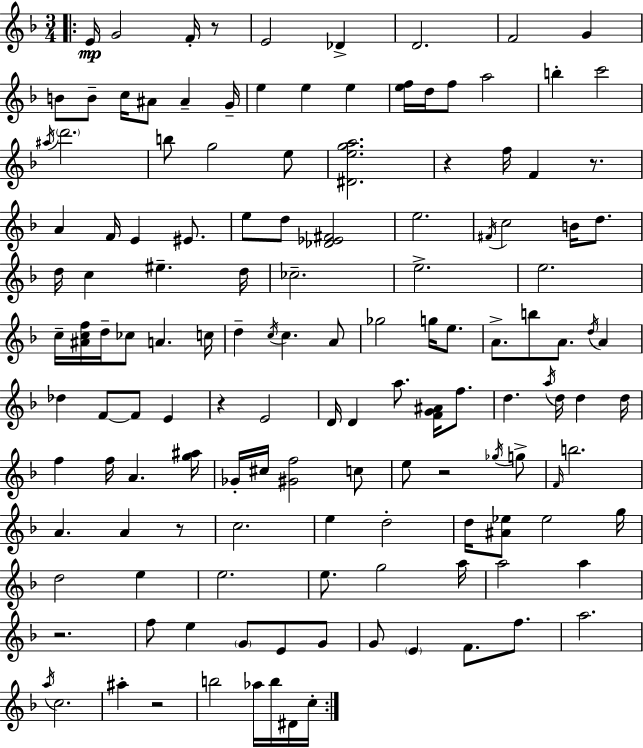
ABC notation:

X:1
T:
M:3/4
L:1/8
K:F
|: !mp!E/2 G4 .F/2 z | E4 !accent!_D2 | D6 | F4 G2 |
=B !tenuto!=B c/2 ^A !tenuto!^A2 !tenuto!G/2 | e2 e2 e2 | [ef]/2 d/2 f a4 | .=b2 c'4 |
{/^a/2} d'6 | =b g4 e | [^Dega]6 | z2 f/2 F2 z3/2 |
A2 F/2 E2 ^E3/2 | e d [_D_E^F]4 | e6 | {/^F/2} c4 =B/2 d3/2 |
d/2 c2 !tenuto!^e3 d/2 | !tenuto!_c6 | !accent!e6 | e6 |
!tenuto!c/2 [^Acf]/2 !tenuto!d/2 _c =A3 =c/2 | !tenuto!d2 {/c/2} c3 A | _g4 =g/2 e3/2 | !accent!A3/2 =b A3/2 {/d/2} A2 |
_d2 F- F E2 | z2 E4 | D/2 D2 a3/2 [FG^A]/2 f3/2 | d3 {/a/2} d/2 d2 d/2 |
f2 f/2 A3 [g^a]/2 | ._G/2 ^c/2 [^Gf]4 =c | e z4 {/_g/2} !accent!=g | {F/2} =b6 |
A3 A2 z | c6 | e2 .d4 | d/2 [^A_e] _e4 g/2 |
d4 e2 | e6 | e3/2 g4 a/2 | a4 a2 |
z6 | f e2 G E G | G E2 F3/2 f3/2 | a6 |
{/a/2} c6 | .^a2 z4 | =b4 _a/2 =b/2 ^D/2 .c/2 :|